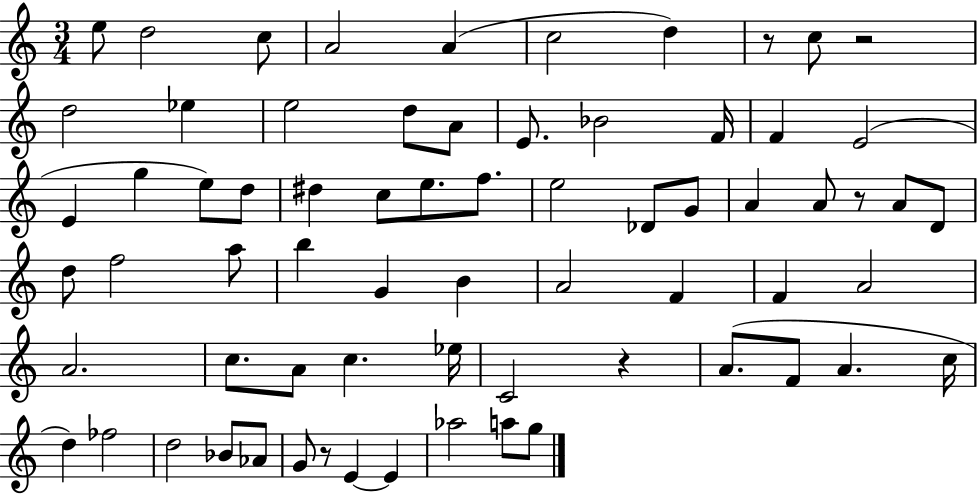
{
  \clef treble
  \numericTimeSignature
  \time 3/4
  \key c \major
  e''8 d''2 c''8 | a'2 a'4( | c''2 d''4) | r8 c''8 r2 | \break d''2 ees''4 | e''2 d''8 a'8 | e'8. bes'2 f'16 | f'4 e'2( | \break e'4 g''4 e''8) d''8 | dis''4 c''8 e''8. f''8. | e''2 des'8 g'8 | a'4 a'8 r8 a'8 d'8 | \break d''8 f''2 a''8 | b''4 g'4 b'4 | a'2 f'4 | f'4 a'2 | \break a'2. | c''8. a'8 c''4. ees''16 | c'2 r4 | a'8.( f'8 a'4. c''16 | \break d''4) fes''2 | d''2 bes'8 aes'8 | g'8 r8 e'4~ e'4 | aes''2 a''8 g''8 | \break \bar "|."
}